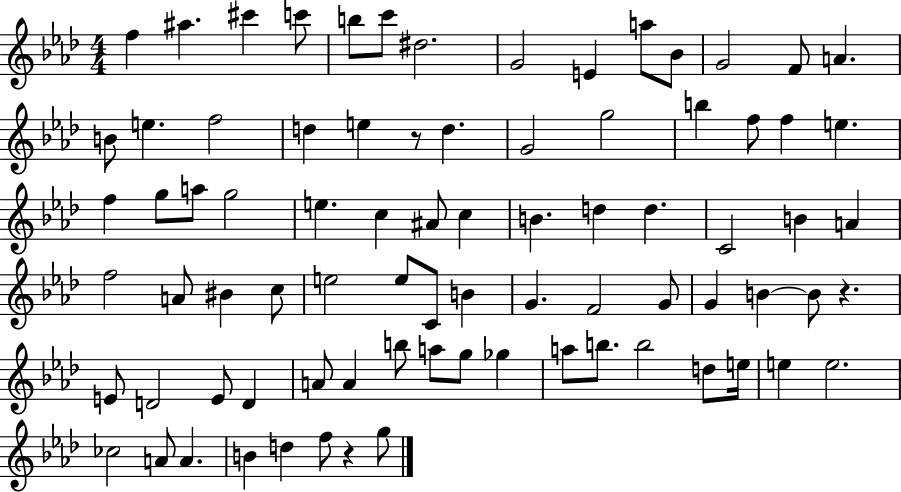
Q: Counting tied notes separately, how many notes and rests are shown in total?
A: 81